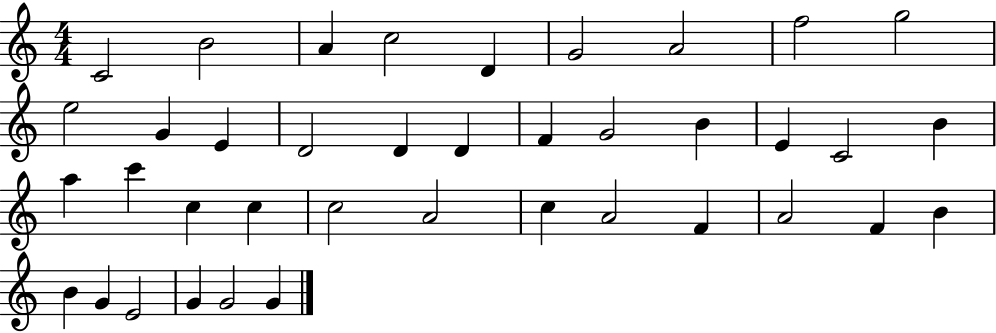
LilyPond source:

{
  \clef treble
  \numericTimeSignature
  \time 4/4
  \key c \major
  c'2 b'2 | a'4 c''2 d'4 | g'2 a'2 | f''2 g''2 | \break e''2 g'4 e'4 | d'2 d'4 d'4 | f'4 g'2 b'4 | e'4 c'2 b'4 | \break a''4 c'''4 c''4 c''4 | c''2 a'2 | c''4 a'2 f'4 | a'2 f'4 b'4 | \break b'4 g'4 e'2 | g'4 g'2 g'4 | \bar "|."
}